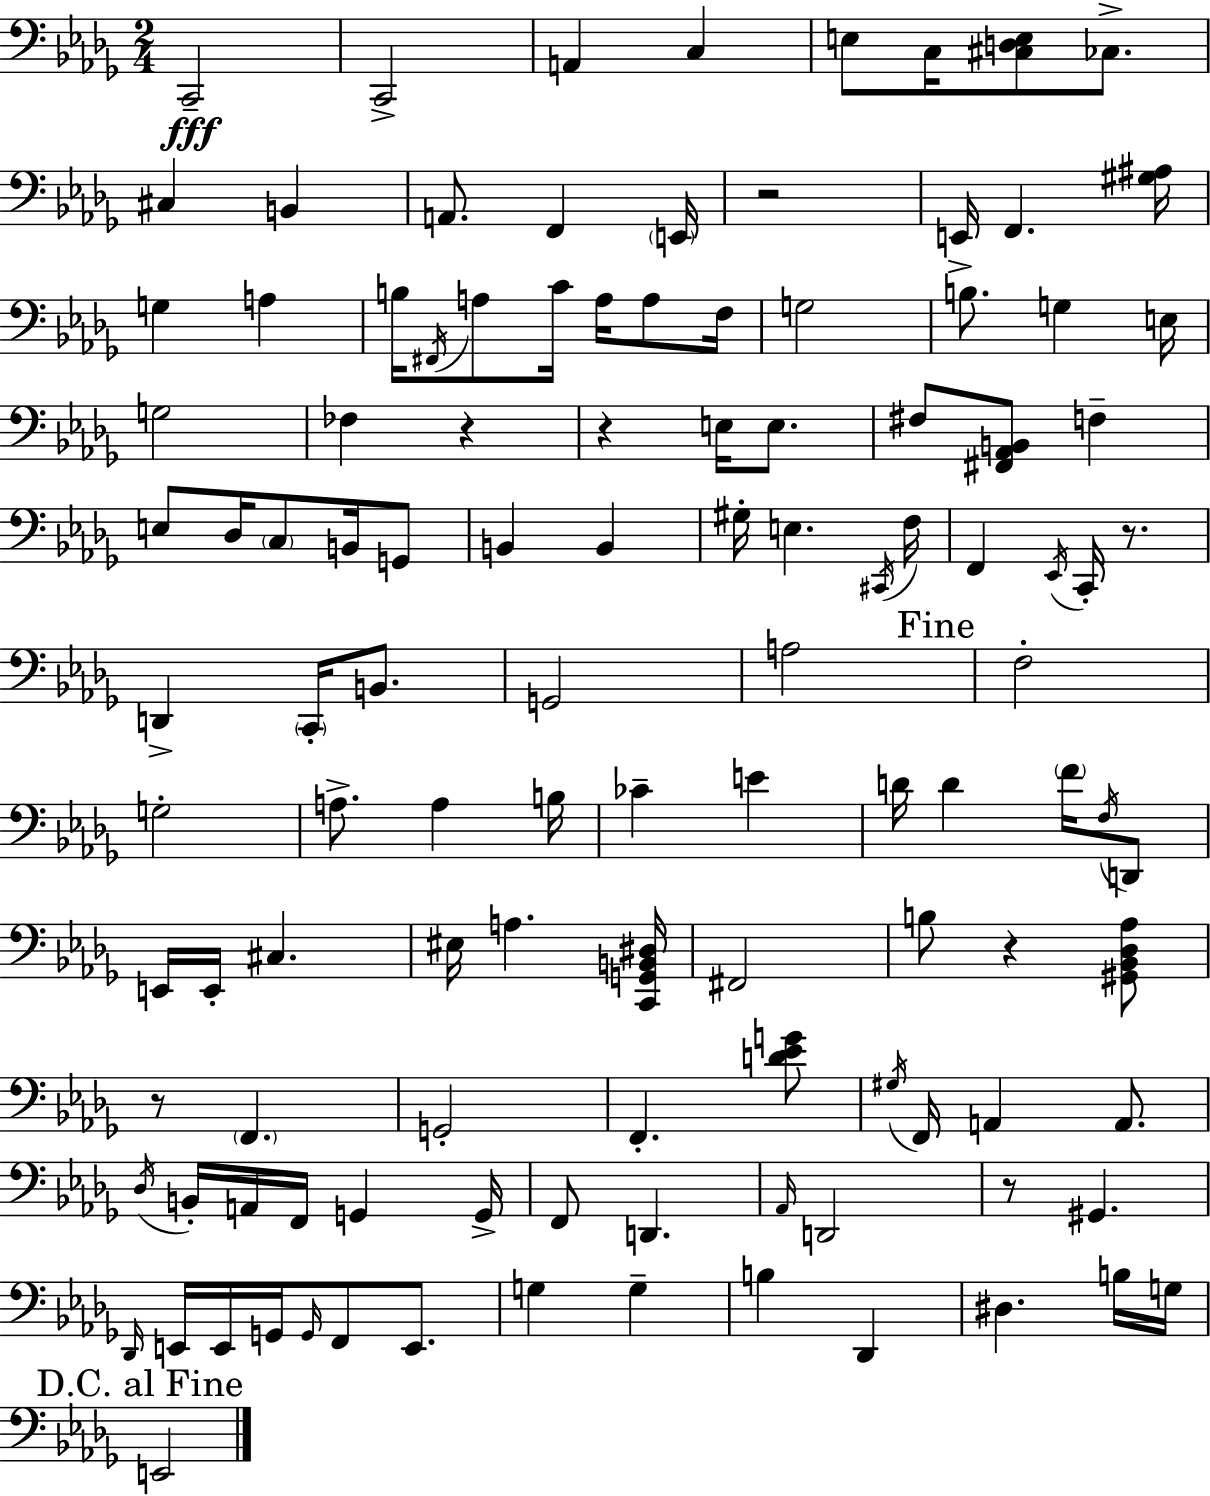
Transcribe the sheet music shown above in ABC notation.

X:1
T:
M:2/4
L:1/8
K:Bbm clef=bass
!fff!!tenuto!C,,4 | !accent!C,,4 | =A,,2 C,2 | =E, C,/2 [^C,=D,=E,] !accent!_C,3/2 |
^C,2 =B,,2 | =A,,3/2 F,,2 =E,,/2 | z4 | !accent!=E,,/2 F,,3 [^G,^A,]/2 |
=G,2 =A,2 | =B,/2 {/^F,,/2} =A, C/2 =A,/2 =A, =F,/2 | =G,4 | =B,3/2 =G,2 =E,/2 |
=G,4 | _F,2 z2 | z2 =E,/2 =E,3/2 | ^F, [^F,,A,,=B,,] !tenuto!=F,2 |
=E, D,/2 C, =B,,/2 =G,, | =B,,2 =B,,2 | .^G,/2 =E,3 {/^C,,/2} F,/2 | F,,2 {/E,,/2} .C,,/2 z3/2 |
!accent!=D,,2 .C,,/2 =B,,3/2 | =G,,4 | =A,4 "^Fine"| .F,4 |
.=G,4 | !accent!=A,3/2 =A,2 =B,/2 | !tenuto!_C2 =E2 | =D/2 =D2 F/2 {/F,/2} =D,, |
=E,,/2 .=E,,/2 ^C,3 | ^E,/2 =A,3 [C,,=G,,=B,,^D,]/2 | ^F,,4 | =B, z2 [^G,,_B,,D,A,] |
z F,,3 | .=G,,4 | .F,,3 [=DE=G] | {/^G,/2} F,,/2 =A,,2 =A,,3/2 |
{/D,/2} .=B,,/2 =A,,/2 F,,/2 =G,,2 !accent!=G,,/2 | F,, =D,,3 | {A,,/2} =D,,4 | z ^G,,3 |
{D,,/2} =E,,/2 =E,,/2 =G,,/2 {=G,,/2} F,, =E,,3/2 | =G,2 !tenuto!=G,2 | =B,2 D,,2 | ^D,3 =B,/2 =G,/2 |
=E,,4 "^D.C. al Fine"|]